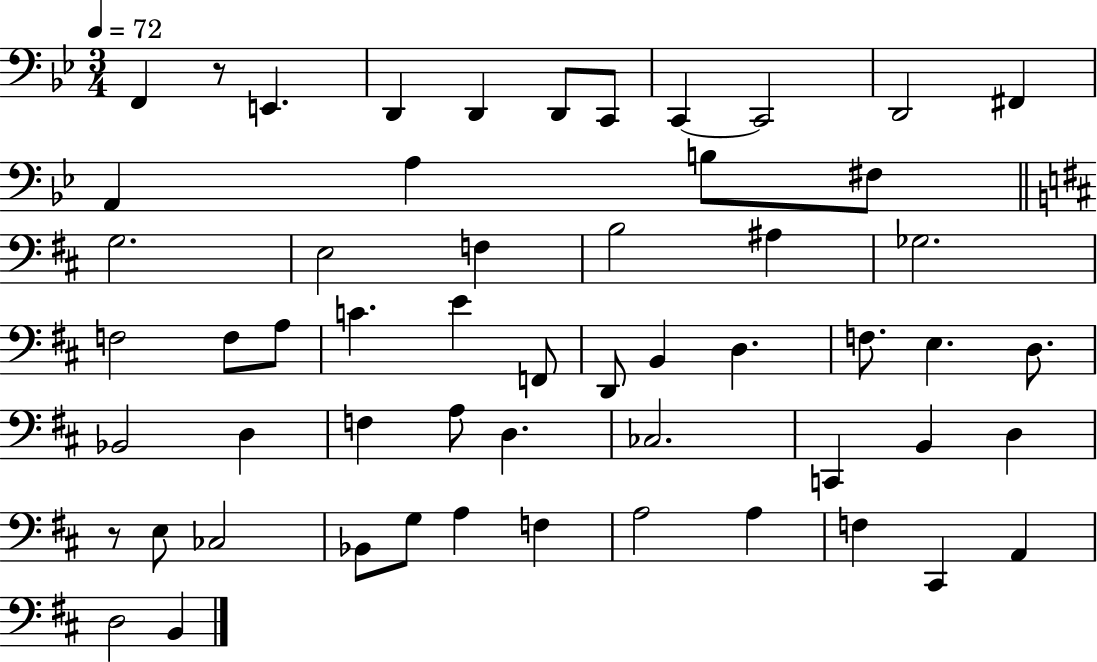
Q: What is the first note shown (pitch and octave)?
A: F2